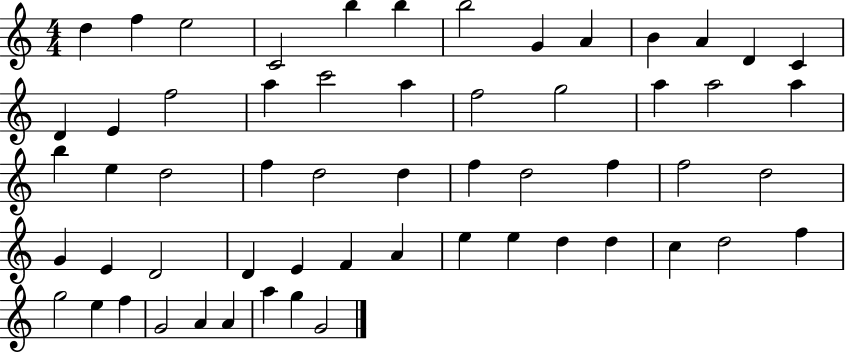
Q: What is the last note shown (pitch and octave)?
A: G4